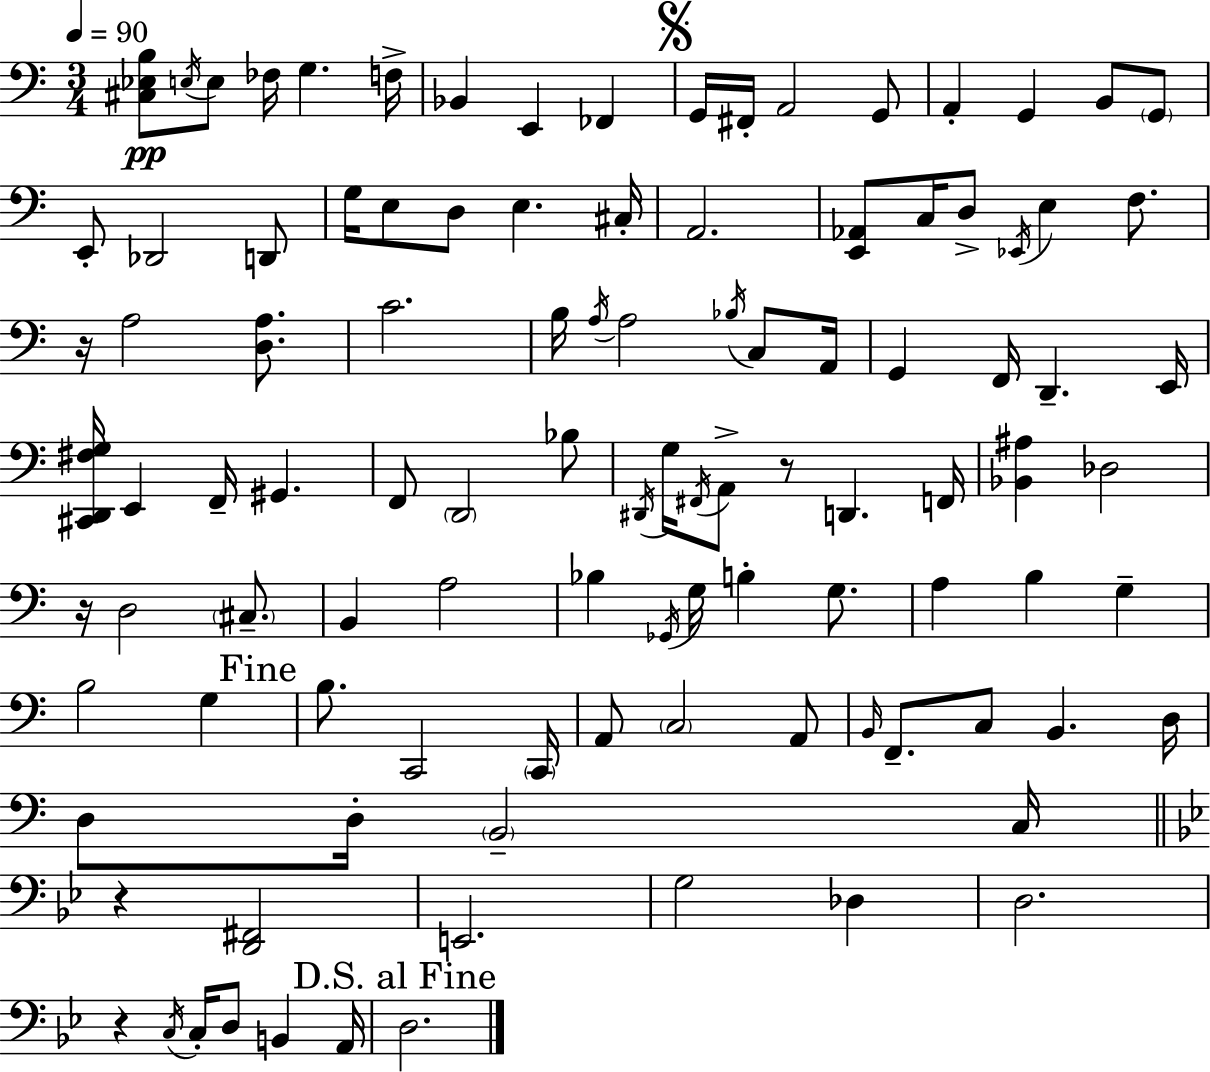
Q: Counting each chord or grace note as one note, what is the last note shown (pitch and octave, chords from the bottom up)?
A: D3